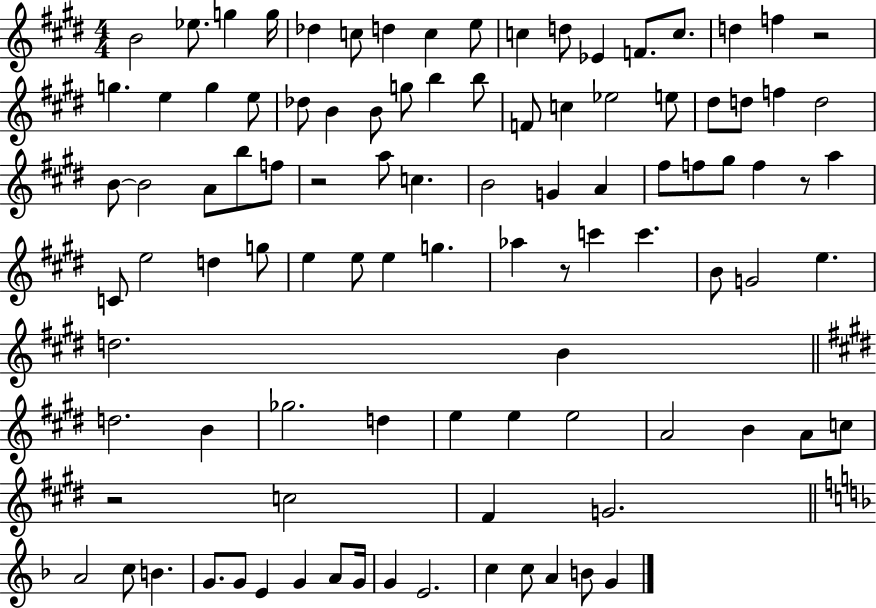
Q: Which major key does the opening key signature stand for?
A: E major